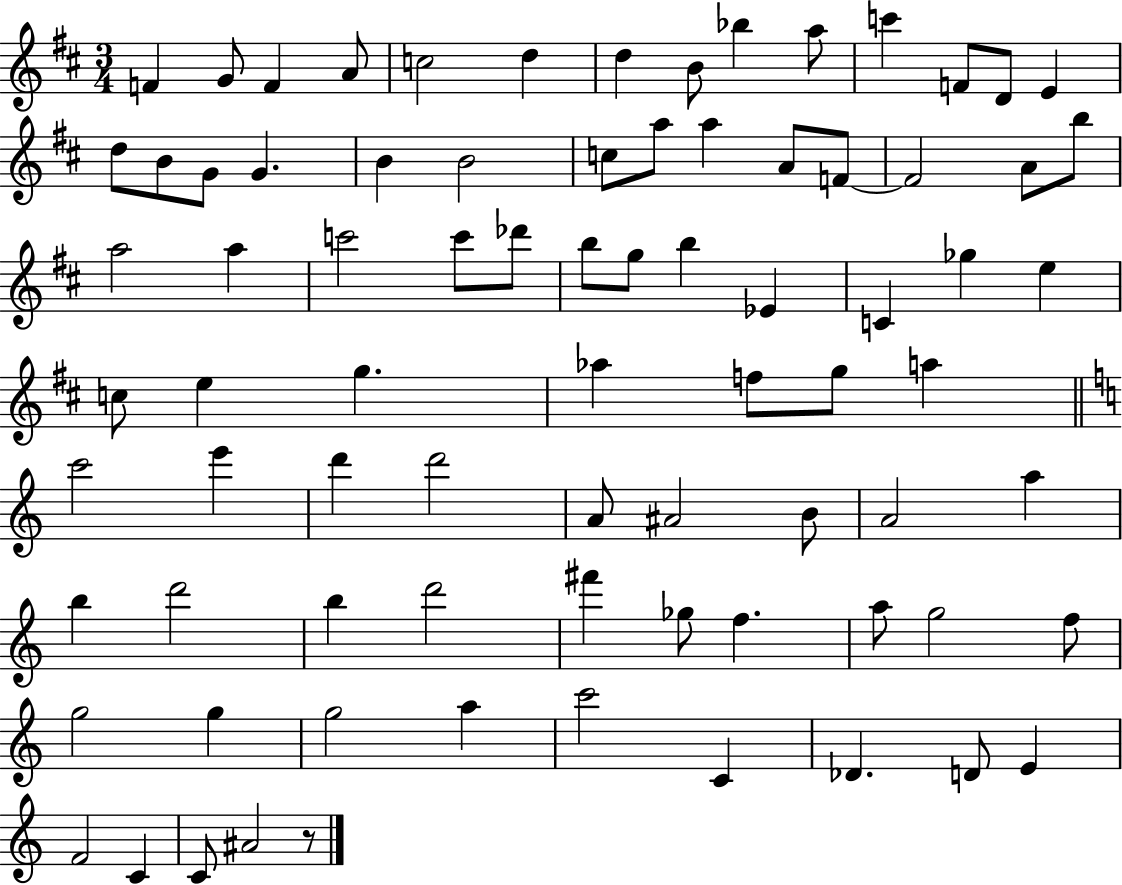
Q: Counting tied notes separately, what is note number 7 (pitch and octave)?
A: D5